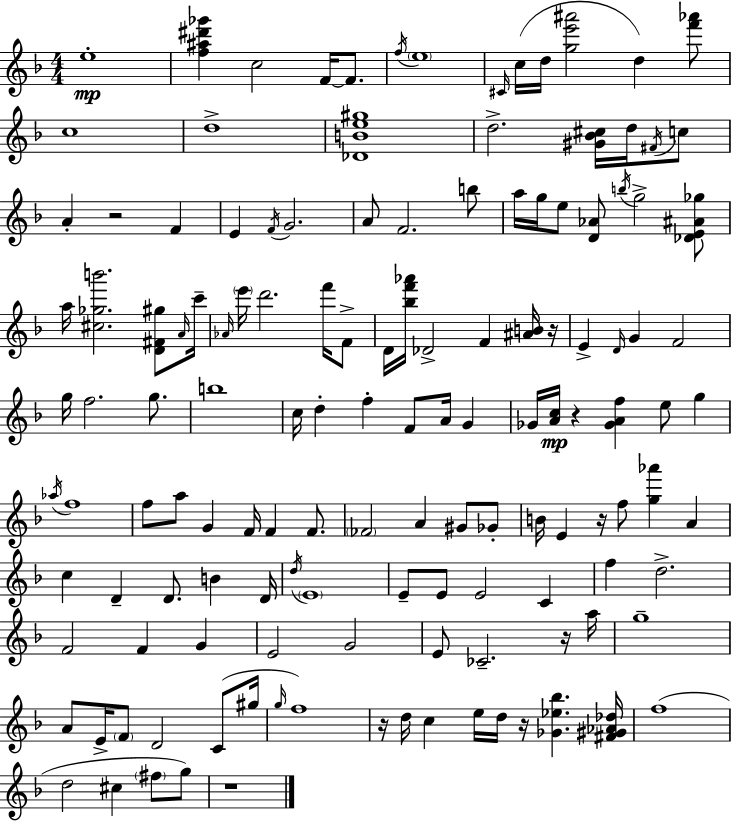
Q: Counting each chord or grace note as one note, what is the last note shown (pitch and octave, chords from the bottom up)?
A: G5